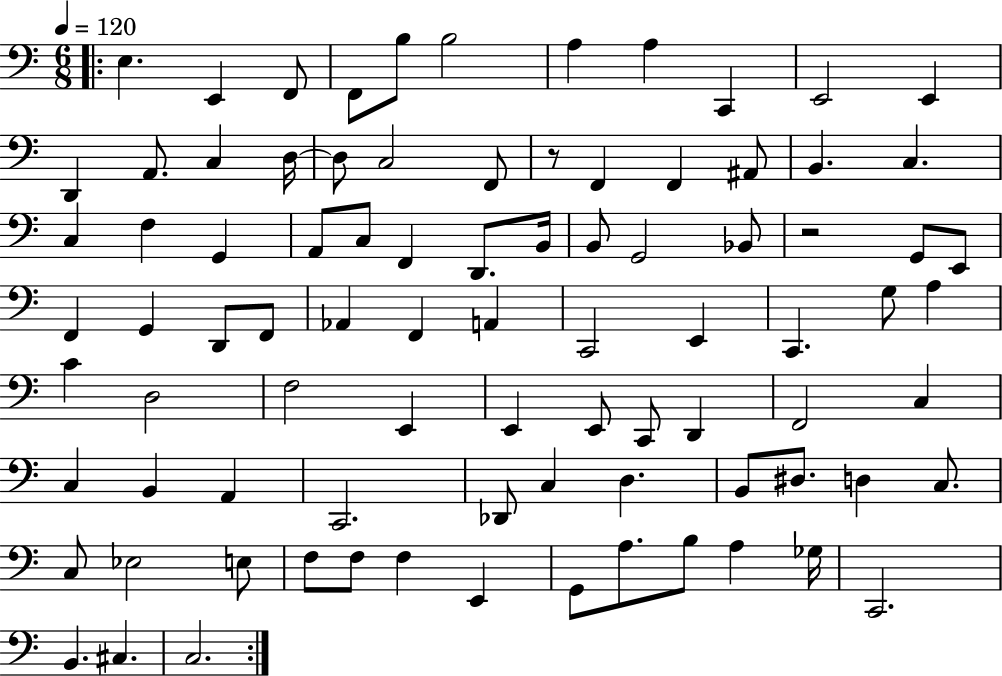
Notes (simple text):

E3/q. E2/q F2/e F2/e B3/e B3/h A3/q A3/q C2/q E2/h E2/q D2/q A2/e. C3/q D3/s D3/e C3/h F2/e R/e F2/q F2/q A#2/e B2/q. C3/q. C3/q F3/q G2/q A2/e C3/e F2/q D2/e. B2/s B2/e G2/h Bb2/e R/h G2/e E2/e F2/q G2/q D2/e F2/e Ab2/q F2/q A2/q C2/h E2/q C2/q. G3/e A3/q C4/q D3/h F3/h E2/q E2/q E2/e C2/e D2/q F2/h C3/q C3/q B2/q A2/q C2/h. Db2/e C3/q D3/q. B2/e D#3/e. D3/q C3/e. C3/e Eb3/h E3/e F3/e F3/e F3/q E2/q G2/e A3/e. B3/e A3/q Gb3/s C2/h. B2/q. C#3/q. C3/h.